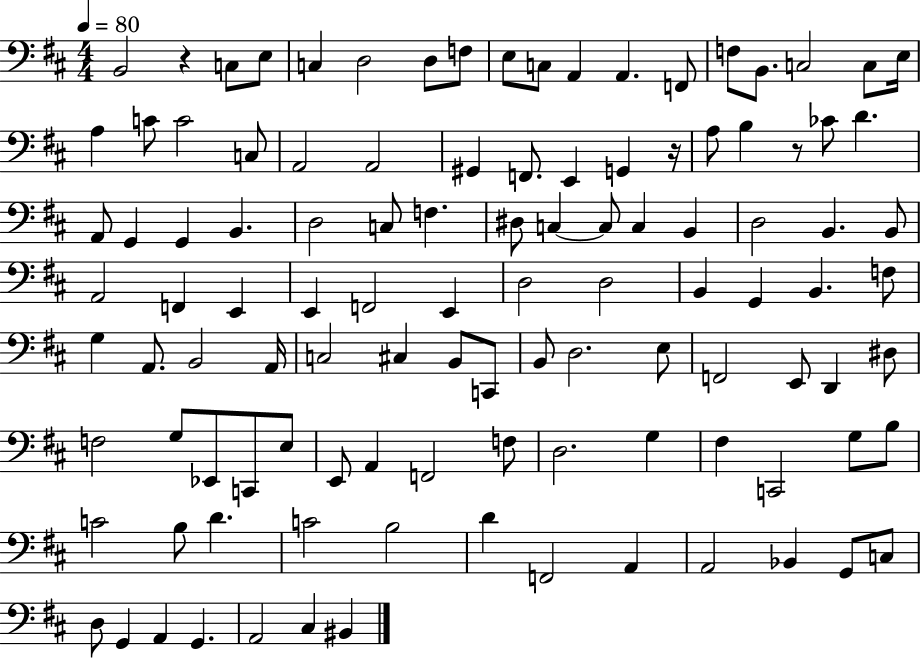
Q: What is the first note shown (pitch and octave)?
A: B2